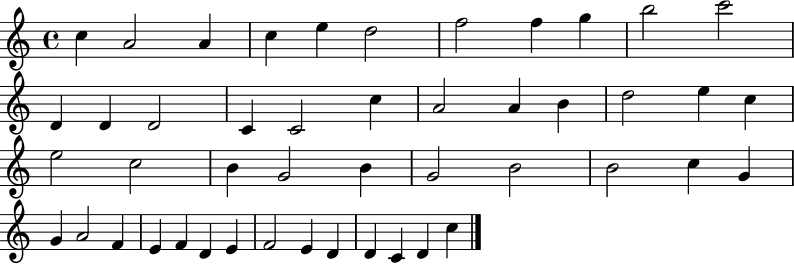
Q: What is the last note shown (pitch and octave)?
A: C5